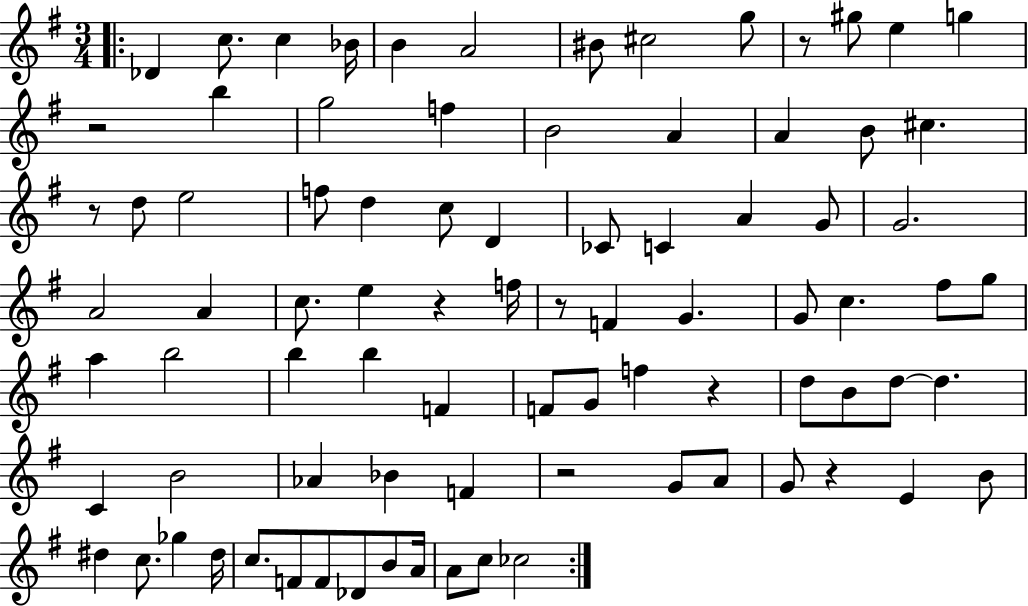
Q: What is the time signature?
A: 3/4